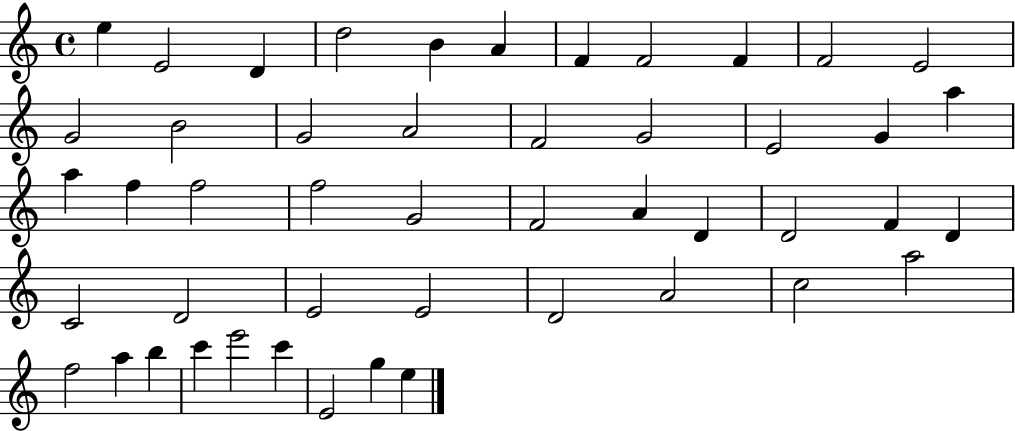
E5/q E4/h D4/q D5/h B4/q A4/q F4/q F4/h F4/q F4/h E4/h G4/h B4/h G4/h A4/h F4/h G4/h E4/h G4/q A5/q A5/q F5/q F5/h F5/h G4/h F4/h A4/q D4/q D4/h F4/q D4/q C4/h D4/h E4/h E4/h D4/h A4/h C5/h A5/h F5/h A5/q B5/q C6/q E6/h C6/q E4/h G5/q E5/q